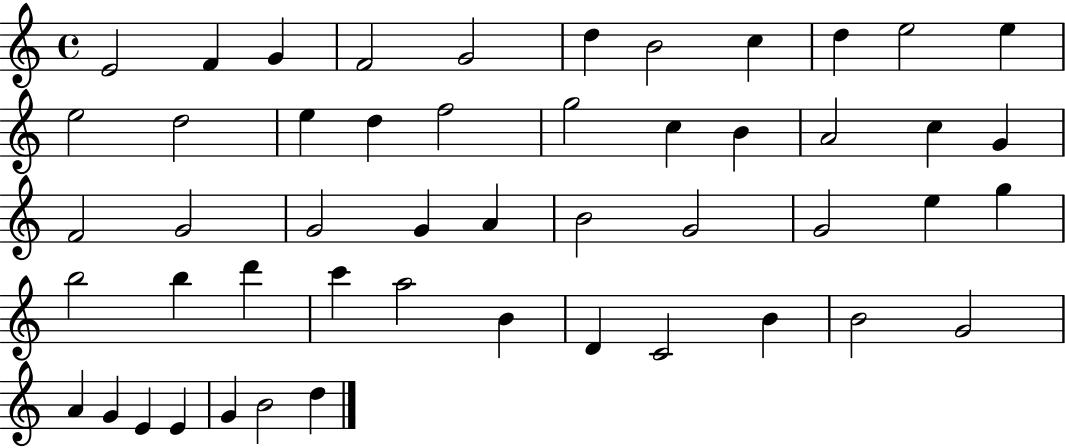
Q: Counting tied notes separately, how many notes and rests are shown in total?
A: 50